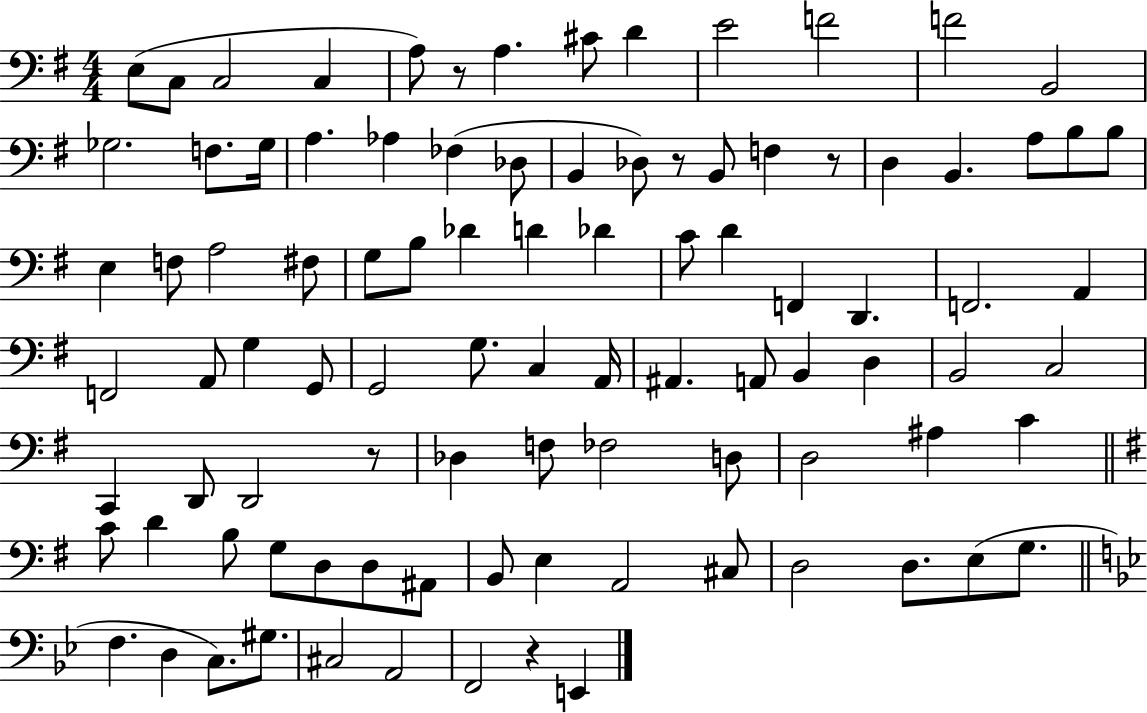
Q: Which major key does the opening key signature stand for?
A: G major